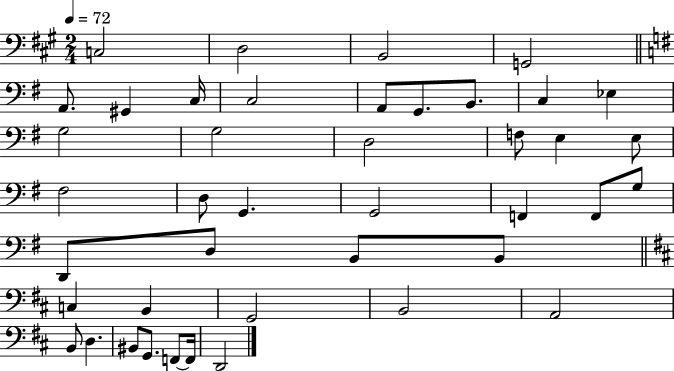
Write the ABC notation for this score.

X:1
T:
M:2/4
L:1/8
Q:1/4=72
K:A clef=bass
=C,4 | D,4 | B,,4 | =G,,4 ||
K:Em clef=bass
A,,3/2 ^G,,2 C,/2 | C,4 | A,, G,,3/2 B,,3/2 | C,2 _E,2 |
G,4 | G,4 | D,4 | =F, E,2 E, |
F,4 | D, G,,3 | G,,4 | =F,,2 =F,, G, |
D,, D, B,, B,, ||
K:D clef=bass
=C,2 B,,2 | G,,4 | B,,4 | A,,4 |
B,, D,3 | ^B,, G,,3/2 =F,,- =F,,/2 | D,,4 |]